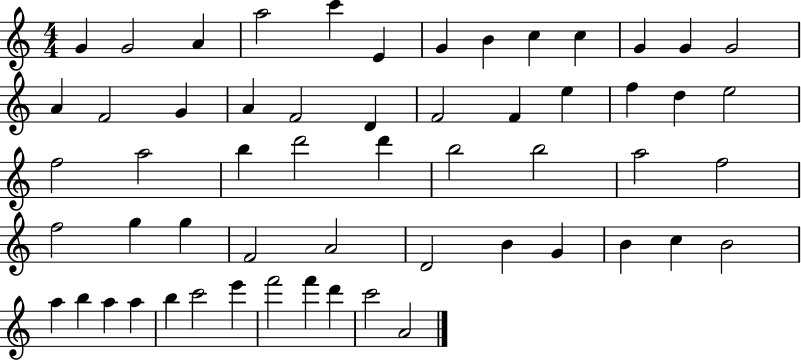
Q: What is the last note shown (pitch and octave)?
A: A4